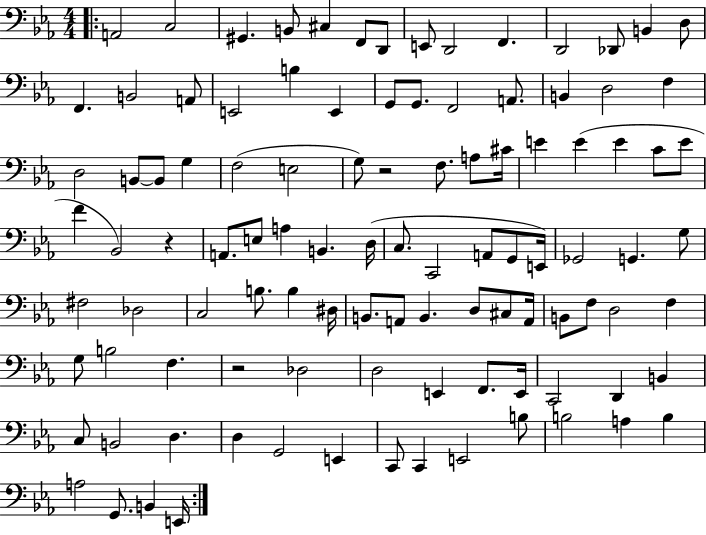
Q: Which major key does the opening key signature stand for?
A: Eb major